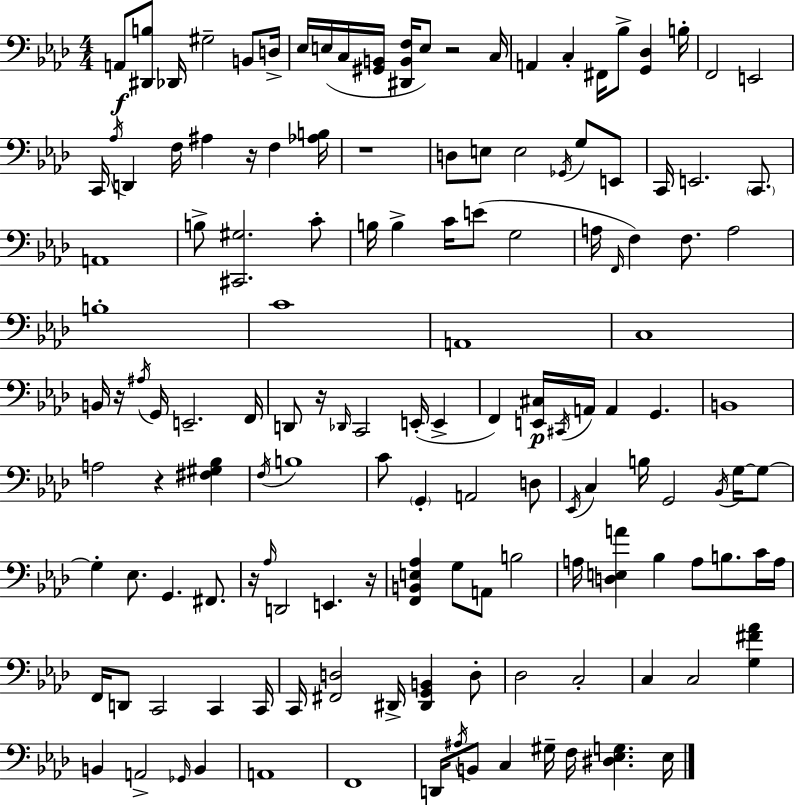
X:1
T:
M:4/4
L:1/8
K:Ab clef=bass
!f!=A,, [^D,,=B,] _D,,/2 !tenuto!^G,4 =B,, !accent!=D,/2 | E,/2 (=E,/2 C,/2 [^G,,=B,,]/2 [^D,,=B,,F,]/2 =E,) z4 C,/2 | =A,,2 .C,2 ^F,,/2 !accent!B, [G,,D,]2 .=B,/2 | F,,4 =E,,4 |
C,,/2 {/A,/2} =D,,2 F,/2 ^A,2 z/2 F,2 [_A,=B,]/2 | z8 | =D, =E, =E,4 {/_G,,/2} =G, =E,, | C,,/2 =E,,6 C,,3/2 |
=A,,8 | !accent!=B, [^C,,^G,]6 .=C | =B,/2 !accent!=B,2 C/2 (=E G,4 | =A,/2 {F,,/2} F,2) F,3/2 =A,4 |
.=B,8 | C8 | =A,,8 | C,8 |
=B,,/2 z/2 {/^A,/2} G,,/2 !tenuto!=E,,6 F,,/2 | =D,, z/2 {_D,,/2} C,,4 (.=E,,/2 !accent!=E,,2 | F,,2) !p![=E,,^C,]/2 {/^C,,/2} =A,,/2 =A,,2 G,,3 | =B,,8 |
=A,4 z2 [^F,^G,B,]2 | {/F,/2} =B,8 | C .G,,2 =A,,4 =D, | {/E,,/2} C,2 =B,/2 G,,4 {/_B,,/2} G,/2- G,- |
.G,2 E,3/2 G,,3 ^F,,3/2 | z/2 {A,/2} =D,,4 =E,,3 z/2 | [F,,=B,,=E,A,]2 G, =A,, =B,4 | =A,/2 [=D,=E,=A]2 B,2 =A, =B,3/2 C/2 =A,/2 |
F,,/2 =D,, C,,4 C,,2 C,,/2 | C,,/2 [^F,,=D,]4 !accent!^D,,/2 [^D,,G,,=B,,]2 .=D, | D,4 .C,4 | C,2 C,4 [G,^FA]2 |
=B,,2 !accent!=A,,4 {_G,,/2} =B,,2 | =A,,8 | F,,8 | =D,,/2 {/^A,/2} =B,, C,2 !tenuto!^G,/2 F,/2 [^D,E,=G,]3 E,/2 |]